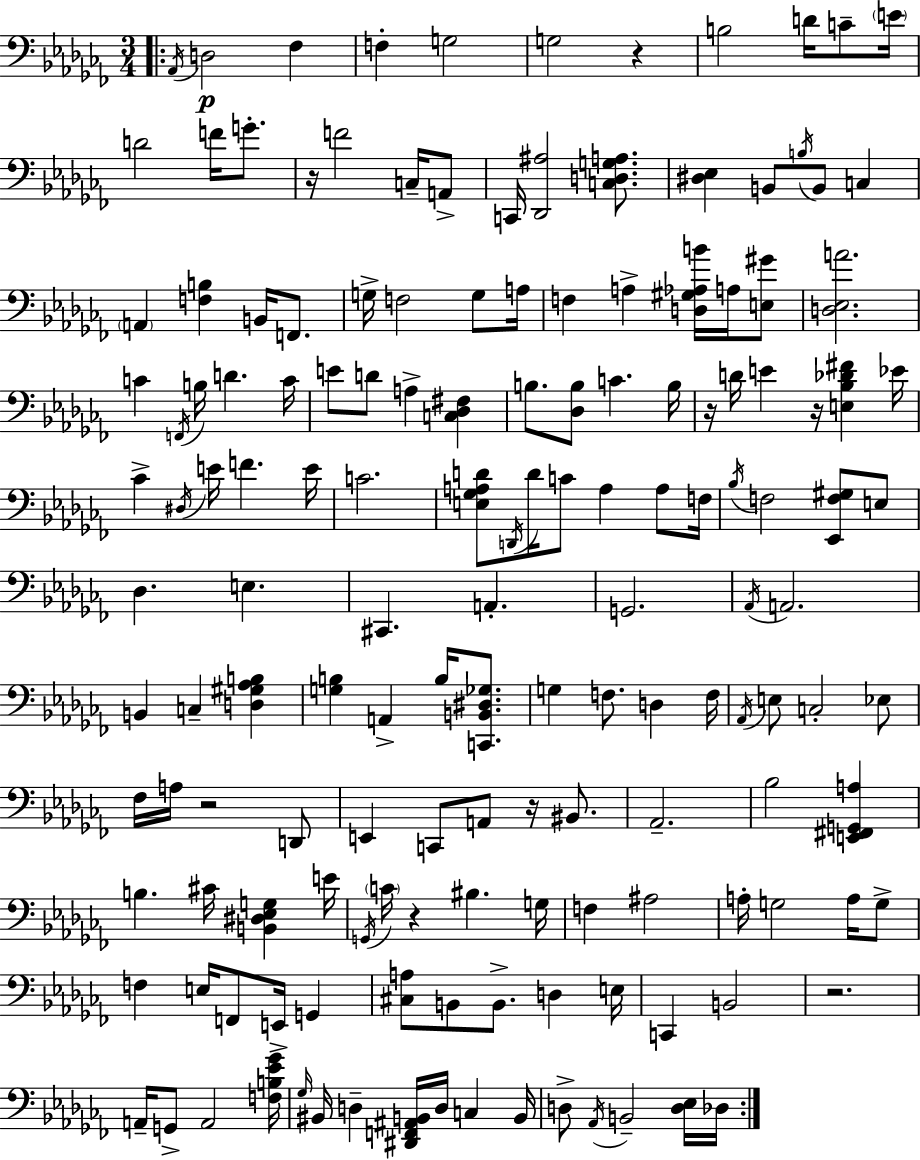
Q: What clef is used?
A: bass